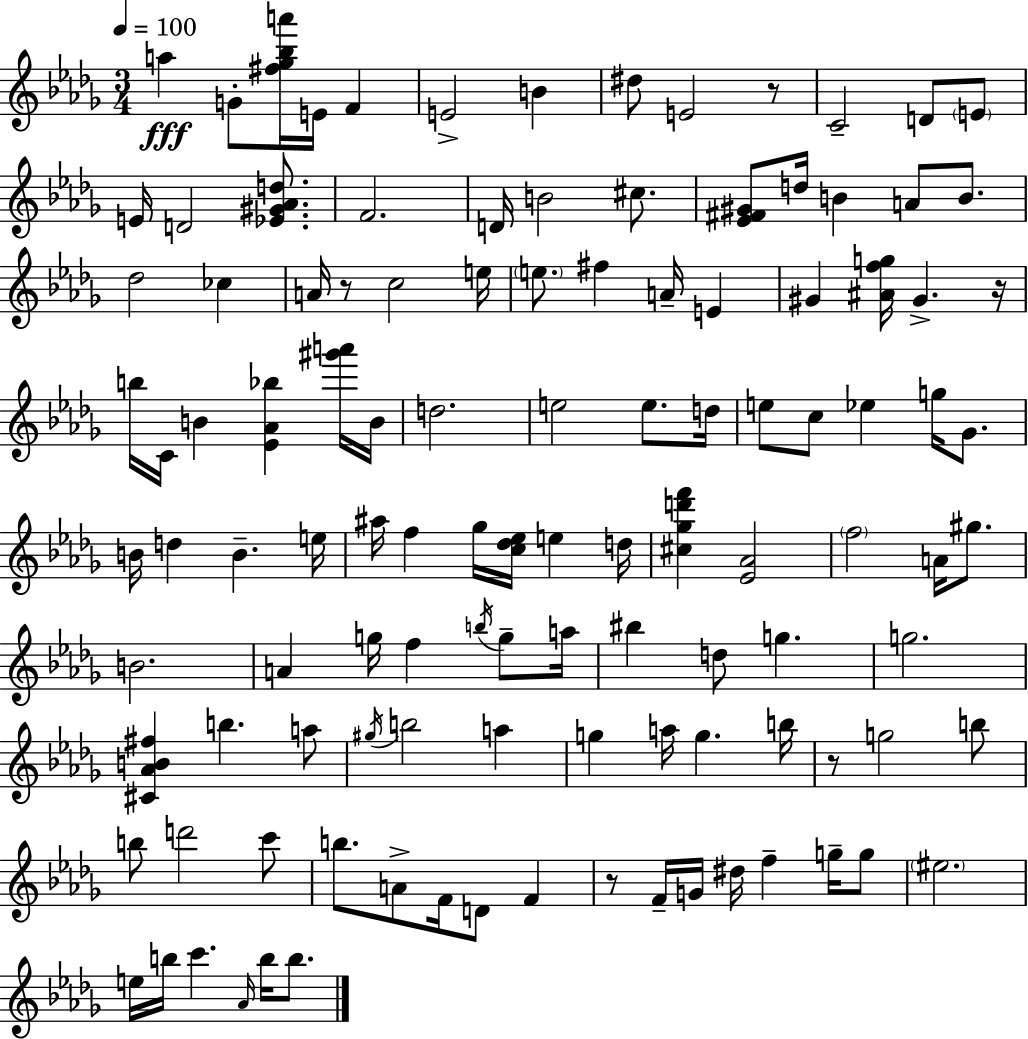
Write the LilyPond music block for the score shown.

{
  \clef treble
  \numericTimeSignature
  \time 3/4
  \key bes \minor
  \tempo 4 = 100
  a''4\fff g'8-. <fis'' ges'' bes'' a'''>16 e'16 f'4 | e'2-> b'4 | dis''8 e'2 r8 | c'2-- d'8 \parenthesize e'8 | \break e'16 d'2 <ees' gis' aes' d''>8. | f'2. | d'16 b'2 cis''8. | <ees' fis' gis'>8 d''16 b'4 a'8 b'8. | \break des''2 ces''4 | a'16 r8 c''2 e''16 | \parenthesize e''8. fis''4 a'16-- e'4 | gis'4 <ais' f'' g''>16 gis'4.-> r16 | \break b''16 c'16 b'4 <ees' aes' bes''>4 <gis''' a'''>16 b'16 | d''2. | e''2 e''8. d''16 | e''8 c''8 ees''4 g''16 ges'8. | \break b'16 d''4 b'4.-- e''16 | ais''16 f''4 ges''16 <c'' des'' ees''>16 e''4 d''16 | <cis'' ges'' d''' f'''>4 <ees' aes'>2 | \parenthesize f''2 a'16 gis''8. | \break b'2. | a'4 g''16 f''4 \acciaccatura { b''16 } g''8-- a''16 | bis''4 d''8 g''4. | g''2. | \break <cis' aes' b' fis''>4 b''4. a''8 | \acciaccatura { gis''16 } b''2 a''4 | g''4 a''16 g''4. b''16 | r8 g''2 b''8 | \break b''8 d'''2 c'''8 | b''8. a'8-> f'16 d'8 f'4 | r8 f'16-- g'16 dis''16 f''4-- g''16-- g''8 | \parenthesize eis''2. | \break e''16 b''16 c'''4. \grace { aes'16 } b''16 b''8. | \bar "|."
}